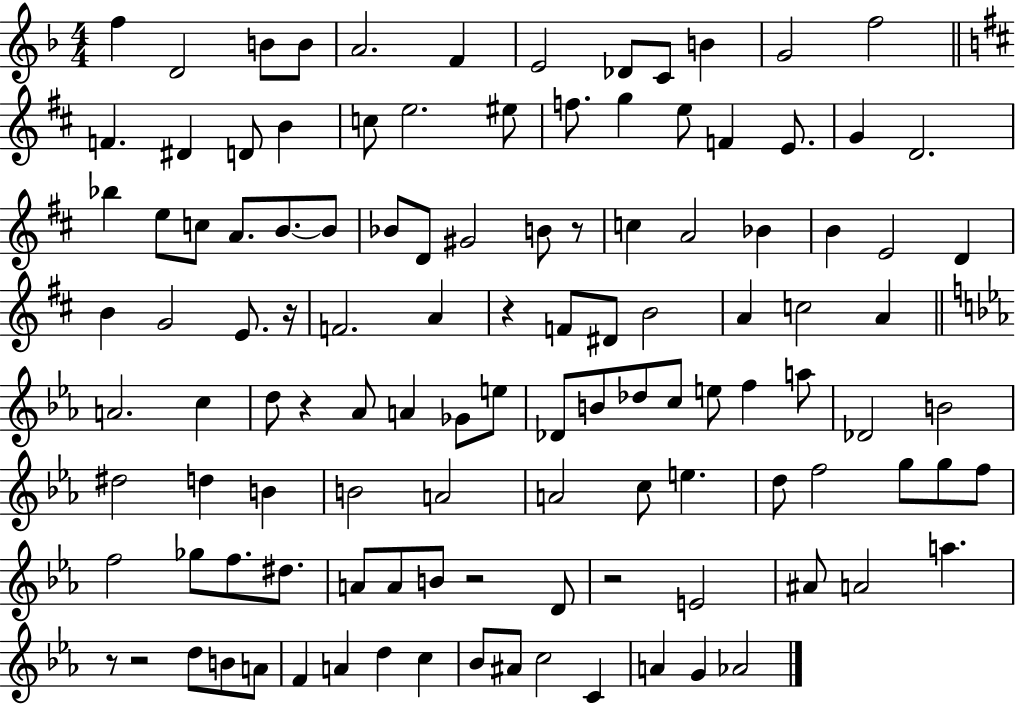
F5/q D4/h B4/e B4/e A4/h. F4/q E4/h Db4/e C4/e B4/q G4/h F5/h F4/q. D#4/q D4/e B4/q C5/e E5/h. E#5/e F5/e. G5/q E5/e F4/q E4/e. G4/q D4/h. Bb5/q E5/e C5/e A4/e. B4/e. B4/e Bb4/e D4/e G#4/h B4/e R/e C5/q A4/h Bb4/q B4/q E4/h D4/q B4/q G4/h E4/e. R/s F4/h. A4/q R/q F4/e D#4/e B4/h A4/q C5/h A4/q A4/h. C5/q D5/e R/q Ab4/e A4/q Gb4/e E5/e Db4/e B4/e Db5/e C5/e E5/e F5/q A5/e Db4/h B4/h D#5/h D5/q B4/q B4/h A4/h A4/h C5/e E5/q. D5/e F5/h G5/e G5/e F5/e F5/h Gb5/e F5/e. D#5/e. A4/e A4/e B4/e R/h D4/e R/h E4/h A#4/e A4/h A5/q. R/e R/h D5/e B4/e A4/e F4/q A4/q D5/q C5/q Bb4/e A#4/e C5/h C4/q A4/q G4/q Ab4/h